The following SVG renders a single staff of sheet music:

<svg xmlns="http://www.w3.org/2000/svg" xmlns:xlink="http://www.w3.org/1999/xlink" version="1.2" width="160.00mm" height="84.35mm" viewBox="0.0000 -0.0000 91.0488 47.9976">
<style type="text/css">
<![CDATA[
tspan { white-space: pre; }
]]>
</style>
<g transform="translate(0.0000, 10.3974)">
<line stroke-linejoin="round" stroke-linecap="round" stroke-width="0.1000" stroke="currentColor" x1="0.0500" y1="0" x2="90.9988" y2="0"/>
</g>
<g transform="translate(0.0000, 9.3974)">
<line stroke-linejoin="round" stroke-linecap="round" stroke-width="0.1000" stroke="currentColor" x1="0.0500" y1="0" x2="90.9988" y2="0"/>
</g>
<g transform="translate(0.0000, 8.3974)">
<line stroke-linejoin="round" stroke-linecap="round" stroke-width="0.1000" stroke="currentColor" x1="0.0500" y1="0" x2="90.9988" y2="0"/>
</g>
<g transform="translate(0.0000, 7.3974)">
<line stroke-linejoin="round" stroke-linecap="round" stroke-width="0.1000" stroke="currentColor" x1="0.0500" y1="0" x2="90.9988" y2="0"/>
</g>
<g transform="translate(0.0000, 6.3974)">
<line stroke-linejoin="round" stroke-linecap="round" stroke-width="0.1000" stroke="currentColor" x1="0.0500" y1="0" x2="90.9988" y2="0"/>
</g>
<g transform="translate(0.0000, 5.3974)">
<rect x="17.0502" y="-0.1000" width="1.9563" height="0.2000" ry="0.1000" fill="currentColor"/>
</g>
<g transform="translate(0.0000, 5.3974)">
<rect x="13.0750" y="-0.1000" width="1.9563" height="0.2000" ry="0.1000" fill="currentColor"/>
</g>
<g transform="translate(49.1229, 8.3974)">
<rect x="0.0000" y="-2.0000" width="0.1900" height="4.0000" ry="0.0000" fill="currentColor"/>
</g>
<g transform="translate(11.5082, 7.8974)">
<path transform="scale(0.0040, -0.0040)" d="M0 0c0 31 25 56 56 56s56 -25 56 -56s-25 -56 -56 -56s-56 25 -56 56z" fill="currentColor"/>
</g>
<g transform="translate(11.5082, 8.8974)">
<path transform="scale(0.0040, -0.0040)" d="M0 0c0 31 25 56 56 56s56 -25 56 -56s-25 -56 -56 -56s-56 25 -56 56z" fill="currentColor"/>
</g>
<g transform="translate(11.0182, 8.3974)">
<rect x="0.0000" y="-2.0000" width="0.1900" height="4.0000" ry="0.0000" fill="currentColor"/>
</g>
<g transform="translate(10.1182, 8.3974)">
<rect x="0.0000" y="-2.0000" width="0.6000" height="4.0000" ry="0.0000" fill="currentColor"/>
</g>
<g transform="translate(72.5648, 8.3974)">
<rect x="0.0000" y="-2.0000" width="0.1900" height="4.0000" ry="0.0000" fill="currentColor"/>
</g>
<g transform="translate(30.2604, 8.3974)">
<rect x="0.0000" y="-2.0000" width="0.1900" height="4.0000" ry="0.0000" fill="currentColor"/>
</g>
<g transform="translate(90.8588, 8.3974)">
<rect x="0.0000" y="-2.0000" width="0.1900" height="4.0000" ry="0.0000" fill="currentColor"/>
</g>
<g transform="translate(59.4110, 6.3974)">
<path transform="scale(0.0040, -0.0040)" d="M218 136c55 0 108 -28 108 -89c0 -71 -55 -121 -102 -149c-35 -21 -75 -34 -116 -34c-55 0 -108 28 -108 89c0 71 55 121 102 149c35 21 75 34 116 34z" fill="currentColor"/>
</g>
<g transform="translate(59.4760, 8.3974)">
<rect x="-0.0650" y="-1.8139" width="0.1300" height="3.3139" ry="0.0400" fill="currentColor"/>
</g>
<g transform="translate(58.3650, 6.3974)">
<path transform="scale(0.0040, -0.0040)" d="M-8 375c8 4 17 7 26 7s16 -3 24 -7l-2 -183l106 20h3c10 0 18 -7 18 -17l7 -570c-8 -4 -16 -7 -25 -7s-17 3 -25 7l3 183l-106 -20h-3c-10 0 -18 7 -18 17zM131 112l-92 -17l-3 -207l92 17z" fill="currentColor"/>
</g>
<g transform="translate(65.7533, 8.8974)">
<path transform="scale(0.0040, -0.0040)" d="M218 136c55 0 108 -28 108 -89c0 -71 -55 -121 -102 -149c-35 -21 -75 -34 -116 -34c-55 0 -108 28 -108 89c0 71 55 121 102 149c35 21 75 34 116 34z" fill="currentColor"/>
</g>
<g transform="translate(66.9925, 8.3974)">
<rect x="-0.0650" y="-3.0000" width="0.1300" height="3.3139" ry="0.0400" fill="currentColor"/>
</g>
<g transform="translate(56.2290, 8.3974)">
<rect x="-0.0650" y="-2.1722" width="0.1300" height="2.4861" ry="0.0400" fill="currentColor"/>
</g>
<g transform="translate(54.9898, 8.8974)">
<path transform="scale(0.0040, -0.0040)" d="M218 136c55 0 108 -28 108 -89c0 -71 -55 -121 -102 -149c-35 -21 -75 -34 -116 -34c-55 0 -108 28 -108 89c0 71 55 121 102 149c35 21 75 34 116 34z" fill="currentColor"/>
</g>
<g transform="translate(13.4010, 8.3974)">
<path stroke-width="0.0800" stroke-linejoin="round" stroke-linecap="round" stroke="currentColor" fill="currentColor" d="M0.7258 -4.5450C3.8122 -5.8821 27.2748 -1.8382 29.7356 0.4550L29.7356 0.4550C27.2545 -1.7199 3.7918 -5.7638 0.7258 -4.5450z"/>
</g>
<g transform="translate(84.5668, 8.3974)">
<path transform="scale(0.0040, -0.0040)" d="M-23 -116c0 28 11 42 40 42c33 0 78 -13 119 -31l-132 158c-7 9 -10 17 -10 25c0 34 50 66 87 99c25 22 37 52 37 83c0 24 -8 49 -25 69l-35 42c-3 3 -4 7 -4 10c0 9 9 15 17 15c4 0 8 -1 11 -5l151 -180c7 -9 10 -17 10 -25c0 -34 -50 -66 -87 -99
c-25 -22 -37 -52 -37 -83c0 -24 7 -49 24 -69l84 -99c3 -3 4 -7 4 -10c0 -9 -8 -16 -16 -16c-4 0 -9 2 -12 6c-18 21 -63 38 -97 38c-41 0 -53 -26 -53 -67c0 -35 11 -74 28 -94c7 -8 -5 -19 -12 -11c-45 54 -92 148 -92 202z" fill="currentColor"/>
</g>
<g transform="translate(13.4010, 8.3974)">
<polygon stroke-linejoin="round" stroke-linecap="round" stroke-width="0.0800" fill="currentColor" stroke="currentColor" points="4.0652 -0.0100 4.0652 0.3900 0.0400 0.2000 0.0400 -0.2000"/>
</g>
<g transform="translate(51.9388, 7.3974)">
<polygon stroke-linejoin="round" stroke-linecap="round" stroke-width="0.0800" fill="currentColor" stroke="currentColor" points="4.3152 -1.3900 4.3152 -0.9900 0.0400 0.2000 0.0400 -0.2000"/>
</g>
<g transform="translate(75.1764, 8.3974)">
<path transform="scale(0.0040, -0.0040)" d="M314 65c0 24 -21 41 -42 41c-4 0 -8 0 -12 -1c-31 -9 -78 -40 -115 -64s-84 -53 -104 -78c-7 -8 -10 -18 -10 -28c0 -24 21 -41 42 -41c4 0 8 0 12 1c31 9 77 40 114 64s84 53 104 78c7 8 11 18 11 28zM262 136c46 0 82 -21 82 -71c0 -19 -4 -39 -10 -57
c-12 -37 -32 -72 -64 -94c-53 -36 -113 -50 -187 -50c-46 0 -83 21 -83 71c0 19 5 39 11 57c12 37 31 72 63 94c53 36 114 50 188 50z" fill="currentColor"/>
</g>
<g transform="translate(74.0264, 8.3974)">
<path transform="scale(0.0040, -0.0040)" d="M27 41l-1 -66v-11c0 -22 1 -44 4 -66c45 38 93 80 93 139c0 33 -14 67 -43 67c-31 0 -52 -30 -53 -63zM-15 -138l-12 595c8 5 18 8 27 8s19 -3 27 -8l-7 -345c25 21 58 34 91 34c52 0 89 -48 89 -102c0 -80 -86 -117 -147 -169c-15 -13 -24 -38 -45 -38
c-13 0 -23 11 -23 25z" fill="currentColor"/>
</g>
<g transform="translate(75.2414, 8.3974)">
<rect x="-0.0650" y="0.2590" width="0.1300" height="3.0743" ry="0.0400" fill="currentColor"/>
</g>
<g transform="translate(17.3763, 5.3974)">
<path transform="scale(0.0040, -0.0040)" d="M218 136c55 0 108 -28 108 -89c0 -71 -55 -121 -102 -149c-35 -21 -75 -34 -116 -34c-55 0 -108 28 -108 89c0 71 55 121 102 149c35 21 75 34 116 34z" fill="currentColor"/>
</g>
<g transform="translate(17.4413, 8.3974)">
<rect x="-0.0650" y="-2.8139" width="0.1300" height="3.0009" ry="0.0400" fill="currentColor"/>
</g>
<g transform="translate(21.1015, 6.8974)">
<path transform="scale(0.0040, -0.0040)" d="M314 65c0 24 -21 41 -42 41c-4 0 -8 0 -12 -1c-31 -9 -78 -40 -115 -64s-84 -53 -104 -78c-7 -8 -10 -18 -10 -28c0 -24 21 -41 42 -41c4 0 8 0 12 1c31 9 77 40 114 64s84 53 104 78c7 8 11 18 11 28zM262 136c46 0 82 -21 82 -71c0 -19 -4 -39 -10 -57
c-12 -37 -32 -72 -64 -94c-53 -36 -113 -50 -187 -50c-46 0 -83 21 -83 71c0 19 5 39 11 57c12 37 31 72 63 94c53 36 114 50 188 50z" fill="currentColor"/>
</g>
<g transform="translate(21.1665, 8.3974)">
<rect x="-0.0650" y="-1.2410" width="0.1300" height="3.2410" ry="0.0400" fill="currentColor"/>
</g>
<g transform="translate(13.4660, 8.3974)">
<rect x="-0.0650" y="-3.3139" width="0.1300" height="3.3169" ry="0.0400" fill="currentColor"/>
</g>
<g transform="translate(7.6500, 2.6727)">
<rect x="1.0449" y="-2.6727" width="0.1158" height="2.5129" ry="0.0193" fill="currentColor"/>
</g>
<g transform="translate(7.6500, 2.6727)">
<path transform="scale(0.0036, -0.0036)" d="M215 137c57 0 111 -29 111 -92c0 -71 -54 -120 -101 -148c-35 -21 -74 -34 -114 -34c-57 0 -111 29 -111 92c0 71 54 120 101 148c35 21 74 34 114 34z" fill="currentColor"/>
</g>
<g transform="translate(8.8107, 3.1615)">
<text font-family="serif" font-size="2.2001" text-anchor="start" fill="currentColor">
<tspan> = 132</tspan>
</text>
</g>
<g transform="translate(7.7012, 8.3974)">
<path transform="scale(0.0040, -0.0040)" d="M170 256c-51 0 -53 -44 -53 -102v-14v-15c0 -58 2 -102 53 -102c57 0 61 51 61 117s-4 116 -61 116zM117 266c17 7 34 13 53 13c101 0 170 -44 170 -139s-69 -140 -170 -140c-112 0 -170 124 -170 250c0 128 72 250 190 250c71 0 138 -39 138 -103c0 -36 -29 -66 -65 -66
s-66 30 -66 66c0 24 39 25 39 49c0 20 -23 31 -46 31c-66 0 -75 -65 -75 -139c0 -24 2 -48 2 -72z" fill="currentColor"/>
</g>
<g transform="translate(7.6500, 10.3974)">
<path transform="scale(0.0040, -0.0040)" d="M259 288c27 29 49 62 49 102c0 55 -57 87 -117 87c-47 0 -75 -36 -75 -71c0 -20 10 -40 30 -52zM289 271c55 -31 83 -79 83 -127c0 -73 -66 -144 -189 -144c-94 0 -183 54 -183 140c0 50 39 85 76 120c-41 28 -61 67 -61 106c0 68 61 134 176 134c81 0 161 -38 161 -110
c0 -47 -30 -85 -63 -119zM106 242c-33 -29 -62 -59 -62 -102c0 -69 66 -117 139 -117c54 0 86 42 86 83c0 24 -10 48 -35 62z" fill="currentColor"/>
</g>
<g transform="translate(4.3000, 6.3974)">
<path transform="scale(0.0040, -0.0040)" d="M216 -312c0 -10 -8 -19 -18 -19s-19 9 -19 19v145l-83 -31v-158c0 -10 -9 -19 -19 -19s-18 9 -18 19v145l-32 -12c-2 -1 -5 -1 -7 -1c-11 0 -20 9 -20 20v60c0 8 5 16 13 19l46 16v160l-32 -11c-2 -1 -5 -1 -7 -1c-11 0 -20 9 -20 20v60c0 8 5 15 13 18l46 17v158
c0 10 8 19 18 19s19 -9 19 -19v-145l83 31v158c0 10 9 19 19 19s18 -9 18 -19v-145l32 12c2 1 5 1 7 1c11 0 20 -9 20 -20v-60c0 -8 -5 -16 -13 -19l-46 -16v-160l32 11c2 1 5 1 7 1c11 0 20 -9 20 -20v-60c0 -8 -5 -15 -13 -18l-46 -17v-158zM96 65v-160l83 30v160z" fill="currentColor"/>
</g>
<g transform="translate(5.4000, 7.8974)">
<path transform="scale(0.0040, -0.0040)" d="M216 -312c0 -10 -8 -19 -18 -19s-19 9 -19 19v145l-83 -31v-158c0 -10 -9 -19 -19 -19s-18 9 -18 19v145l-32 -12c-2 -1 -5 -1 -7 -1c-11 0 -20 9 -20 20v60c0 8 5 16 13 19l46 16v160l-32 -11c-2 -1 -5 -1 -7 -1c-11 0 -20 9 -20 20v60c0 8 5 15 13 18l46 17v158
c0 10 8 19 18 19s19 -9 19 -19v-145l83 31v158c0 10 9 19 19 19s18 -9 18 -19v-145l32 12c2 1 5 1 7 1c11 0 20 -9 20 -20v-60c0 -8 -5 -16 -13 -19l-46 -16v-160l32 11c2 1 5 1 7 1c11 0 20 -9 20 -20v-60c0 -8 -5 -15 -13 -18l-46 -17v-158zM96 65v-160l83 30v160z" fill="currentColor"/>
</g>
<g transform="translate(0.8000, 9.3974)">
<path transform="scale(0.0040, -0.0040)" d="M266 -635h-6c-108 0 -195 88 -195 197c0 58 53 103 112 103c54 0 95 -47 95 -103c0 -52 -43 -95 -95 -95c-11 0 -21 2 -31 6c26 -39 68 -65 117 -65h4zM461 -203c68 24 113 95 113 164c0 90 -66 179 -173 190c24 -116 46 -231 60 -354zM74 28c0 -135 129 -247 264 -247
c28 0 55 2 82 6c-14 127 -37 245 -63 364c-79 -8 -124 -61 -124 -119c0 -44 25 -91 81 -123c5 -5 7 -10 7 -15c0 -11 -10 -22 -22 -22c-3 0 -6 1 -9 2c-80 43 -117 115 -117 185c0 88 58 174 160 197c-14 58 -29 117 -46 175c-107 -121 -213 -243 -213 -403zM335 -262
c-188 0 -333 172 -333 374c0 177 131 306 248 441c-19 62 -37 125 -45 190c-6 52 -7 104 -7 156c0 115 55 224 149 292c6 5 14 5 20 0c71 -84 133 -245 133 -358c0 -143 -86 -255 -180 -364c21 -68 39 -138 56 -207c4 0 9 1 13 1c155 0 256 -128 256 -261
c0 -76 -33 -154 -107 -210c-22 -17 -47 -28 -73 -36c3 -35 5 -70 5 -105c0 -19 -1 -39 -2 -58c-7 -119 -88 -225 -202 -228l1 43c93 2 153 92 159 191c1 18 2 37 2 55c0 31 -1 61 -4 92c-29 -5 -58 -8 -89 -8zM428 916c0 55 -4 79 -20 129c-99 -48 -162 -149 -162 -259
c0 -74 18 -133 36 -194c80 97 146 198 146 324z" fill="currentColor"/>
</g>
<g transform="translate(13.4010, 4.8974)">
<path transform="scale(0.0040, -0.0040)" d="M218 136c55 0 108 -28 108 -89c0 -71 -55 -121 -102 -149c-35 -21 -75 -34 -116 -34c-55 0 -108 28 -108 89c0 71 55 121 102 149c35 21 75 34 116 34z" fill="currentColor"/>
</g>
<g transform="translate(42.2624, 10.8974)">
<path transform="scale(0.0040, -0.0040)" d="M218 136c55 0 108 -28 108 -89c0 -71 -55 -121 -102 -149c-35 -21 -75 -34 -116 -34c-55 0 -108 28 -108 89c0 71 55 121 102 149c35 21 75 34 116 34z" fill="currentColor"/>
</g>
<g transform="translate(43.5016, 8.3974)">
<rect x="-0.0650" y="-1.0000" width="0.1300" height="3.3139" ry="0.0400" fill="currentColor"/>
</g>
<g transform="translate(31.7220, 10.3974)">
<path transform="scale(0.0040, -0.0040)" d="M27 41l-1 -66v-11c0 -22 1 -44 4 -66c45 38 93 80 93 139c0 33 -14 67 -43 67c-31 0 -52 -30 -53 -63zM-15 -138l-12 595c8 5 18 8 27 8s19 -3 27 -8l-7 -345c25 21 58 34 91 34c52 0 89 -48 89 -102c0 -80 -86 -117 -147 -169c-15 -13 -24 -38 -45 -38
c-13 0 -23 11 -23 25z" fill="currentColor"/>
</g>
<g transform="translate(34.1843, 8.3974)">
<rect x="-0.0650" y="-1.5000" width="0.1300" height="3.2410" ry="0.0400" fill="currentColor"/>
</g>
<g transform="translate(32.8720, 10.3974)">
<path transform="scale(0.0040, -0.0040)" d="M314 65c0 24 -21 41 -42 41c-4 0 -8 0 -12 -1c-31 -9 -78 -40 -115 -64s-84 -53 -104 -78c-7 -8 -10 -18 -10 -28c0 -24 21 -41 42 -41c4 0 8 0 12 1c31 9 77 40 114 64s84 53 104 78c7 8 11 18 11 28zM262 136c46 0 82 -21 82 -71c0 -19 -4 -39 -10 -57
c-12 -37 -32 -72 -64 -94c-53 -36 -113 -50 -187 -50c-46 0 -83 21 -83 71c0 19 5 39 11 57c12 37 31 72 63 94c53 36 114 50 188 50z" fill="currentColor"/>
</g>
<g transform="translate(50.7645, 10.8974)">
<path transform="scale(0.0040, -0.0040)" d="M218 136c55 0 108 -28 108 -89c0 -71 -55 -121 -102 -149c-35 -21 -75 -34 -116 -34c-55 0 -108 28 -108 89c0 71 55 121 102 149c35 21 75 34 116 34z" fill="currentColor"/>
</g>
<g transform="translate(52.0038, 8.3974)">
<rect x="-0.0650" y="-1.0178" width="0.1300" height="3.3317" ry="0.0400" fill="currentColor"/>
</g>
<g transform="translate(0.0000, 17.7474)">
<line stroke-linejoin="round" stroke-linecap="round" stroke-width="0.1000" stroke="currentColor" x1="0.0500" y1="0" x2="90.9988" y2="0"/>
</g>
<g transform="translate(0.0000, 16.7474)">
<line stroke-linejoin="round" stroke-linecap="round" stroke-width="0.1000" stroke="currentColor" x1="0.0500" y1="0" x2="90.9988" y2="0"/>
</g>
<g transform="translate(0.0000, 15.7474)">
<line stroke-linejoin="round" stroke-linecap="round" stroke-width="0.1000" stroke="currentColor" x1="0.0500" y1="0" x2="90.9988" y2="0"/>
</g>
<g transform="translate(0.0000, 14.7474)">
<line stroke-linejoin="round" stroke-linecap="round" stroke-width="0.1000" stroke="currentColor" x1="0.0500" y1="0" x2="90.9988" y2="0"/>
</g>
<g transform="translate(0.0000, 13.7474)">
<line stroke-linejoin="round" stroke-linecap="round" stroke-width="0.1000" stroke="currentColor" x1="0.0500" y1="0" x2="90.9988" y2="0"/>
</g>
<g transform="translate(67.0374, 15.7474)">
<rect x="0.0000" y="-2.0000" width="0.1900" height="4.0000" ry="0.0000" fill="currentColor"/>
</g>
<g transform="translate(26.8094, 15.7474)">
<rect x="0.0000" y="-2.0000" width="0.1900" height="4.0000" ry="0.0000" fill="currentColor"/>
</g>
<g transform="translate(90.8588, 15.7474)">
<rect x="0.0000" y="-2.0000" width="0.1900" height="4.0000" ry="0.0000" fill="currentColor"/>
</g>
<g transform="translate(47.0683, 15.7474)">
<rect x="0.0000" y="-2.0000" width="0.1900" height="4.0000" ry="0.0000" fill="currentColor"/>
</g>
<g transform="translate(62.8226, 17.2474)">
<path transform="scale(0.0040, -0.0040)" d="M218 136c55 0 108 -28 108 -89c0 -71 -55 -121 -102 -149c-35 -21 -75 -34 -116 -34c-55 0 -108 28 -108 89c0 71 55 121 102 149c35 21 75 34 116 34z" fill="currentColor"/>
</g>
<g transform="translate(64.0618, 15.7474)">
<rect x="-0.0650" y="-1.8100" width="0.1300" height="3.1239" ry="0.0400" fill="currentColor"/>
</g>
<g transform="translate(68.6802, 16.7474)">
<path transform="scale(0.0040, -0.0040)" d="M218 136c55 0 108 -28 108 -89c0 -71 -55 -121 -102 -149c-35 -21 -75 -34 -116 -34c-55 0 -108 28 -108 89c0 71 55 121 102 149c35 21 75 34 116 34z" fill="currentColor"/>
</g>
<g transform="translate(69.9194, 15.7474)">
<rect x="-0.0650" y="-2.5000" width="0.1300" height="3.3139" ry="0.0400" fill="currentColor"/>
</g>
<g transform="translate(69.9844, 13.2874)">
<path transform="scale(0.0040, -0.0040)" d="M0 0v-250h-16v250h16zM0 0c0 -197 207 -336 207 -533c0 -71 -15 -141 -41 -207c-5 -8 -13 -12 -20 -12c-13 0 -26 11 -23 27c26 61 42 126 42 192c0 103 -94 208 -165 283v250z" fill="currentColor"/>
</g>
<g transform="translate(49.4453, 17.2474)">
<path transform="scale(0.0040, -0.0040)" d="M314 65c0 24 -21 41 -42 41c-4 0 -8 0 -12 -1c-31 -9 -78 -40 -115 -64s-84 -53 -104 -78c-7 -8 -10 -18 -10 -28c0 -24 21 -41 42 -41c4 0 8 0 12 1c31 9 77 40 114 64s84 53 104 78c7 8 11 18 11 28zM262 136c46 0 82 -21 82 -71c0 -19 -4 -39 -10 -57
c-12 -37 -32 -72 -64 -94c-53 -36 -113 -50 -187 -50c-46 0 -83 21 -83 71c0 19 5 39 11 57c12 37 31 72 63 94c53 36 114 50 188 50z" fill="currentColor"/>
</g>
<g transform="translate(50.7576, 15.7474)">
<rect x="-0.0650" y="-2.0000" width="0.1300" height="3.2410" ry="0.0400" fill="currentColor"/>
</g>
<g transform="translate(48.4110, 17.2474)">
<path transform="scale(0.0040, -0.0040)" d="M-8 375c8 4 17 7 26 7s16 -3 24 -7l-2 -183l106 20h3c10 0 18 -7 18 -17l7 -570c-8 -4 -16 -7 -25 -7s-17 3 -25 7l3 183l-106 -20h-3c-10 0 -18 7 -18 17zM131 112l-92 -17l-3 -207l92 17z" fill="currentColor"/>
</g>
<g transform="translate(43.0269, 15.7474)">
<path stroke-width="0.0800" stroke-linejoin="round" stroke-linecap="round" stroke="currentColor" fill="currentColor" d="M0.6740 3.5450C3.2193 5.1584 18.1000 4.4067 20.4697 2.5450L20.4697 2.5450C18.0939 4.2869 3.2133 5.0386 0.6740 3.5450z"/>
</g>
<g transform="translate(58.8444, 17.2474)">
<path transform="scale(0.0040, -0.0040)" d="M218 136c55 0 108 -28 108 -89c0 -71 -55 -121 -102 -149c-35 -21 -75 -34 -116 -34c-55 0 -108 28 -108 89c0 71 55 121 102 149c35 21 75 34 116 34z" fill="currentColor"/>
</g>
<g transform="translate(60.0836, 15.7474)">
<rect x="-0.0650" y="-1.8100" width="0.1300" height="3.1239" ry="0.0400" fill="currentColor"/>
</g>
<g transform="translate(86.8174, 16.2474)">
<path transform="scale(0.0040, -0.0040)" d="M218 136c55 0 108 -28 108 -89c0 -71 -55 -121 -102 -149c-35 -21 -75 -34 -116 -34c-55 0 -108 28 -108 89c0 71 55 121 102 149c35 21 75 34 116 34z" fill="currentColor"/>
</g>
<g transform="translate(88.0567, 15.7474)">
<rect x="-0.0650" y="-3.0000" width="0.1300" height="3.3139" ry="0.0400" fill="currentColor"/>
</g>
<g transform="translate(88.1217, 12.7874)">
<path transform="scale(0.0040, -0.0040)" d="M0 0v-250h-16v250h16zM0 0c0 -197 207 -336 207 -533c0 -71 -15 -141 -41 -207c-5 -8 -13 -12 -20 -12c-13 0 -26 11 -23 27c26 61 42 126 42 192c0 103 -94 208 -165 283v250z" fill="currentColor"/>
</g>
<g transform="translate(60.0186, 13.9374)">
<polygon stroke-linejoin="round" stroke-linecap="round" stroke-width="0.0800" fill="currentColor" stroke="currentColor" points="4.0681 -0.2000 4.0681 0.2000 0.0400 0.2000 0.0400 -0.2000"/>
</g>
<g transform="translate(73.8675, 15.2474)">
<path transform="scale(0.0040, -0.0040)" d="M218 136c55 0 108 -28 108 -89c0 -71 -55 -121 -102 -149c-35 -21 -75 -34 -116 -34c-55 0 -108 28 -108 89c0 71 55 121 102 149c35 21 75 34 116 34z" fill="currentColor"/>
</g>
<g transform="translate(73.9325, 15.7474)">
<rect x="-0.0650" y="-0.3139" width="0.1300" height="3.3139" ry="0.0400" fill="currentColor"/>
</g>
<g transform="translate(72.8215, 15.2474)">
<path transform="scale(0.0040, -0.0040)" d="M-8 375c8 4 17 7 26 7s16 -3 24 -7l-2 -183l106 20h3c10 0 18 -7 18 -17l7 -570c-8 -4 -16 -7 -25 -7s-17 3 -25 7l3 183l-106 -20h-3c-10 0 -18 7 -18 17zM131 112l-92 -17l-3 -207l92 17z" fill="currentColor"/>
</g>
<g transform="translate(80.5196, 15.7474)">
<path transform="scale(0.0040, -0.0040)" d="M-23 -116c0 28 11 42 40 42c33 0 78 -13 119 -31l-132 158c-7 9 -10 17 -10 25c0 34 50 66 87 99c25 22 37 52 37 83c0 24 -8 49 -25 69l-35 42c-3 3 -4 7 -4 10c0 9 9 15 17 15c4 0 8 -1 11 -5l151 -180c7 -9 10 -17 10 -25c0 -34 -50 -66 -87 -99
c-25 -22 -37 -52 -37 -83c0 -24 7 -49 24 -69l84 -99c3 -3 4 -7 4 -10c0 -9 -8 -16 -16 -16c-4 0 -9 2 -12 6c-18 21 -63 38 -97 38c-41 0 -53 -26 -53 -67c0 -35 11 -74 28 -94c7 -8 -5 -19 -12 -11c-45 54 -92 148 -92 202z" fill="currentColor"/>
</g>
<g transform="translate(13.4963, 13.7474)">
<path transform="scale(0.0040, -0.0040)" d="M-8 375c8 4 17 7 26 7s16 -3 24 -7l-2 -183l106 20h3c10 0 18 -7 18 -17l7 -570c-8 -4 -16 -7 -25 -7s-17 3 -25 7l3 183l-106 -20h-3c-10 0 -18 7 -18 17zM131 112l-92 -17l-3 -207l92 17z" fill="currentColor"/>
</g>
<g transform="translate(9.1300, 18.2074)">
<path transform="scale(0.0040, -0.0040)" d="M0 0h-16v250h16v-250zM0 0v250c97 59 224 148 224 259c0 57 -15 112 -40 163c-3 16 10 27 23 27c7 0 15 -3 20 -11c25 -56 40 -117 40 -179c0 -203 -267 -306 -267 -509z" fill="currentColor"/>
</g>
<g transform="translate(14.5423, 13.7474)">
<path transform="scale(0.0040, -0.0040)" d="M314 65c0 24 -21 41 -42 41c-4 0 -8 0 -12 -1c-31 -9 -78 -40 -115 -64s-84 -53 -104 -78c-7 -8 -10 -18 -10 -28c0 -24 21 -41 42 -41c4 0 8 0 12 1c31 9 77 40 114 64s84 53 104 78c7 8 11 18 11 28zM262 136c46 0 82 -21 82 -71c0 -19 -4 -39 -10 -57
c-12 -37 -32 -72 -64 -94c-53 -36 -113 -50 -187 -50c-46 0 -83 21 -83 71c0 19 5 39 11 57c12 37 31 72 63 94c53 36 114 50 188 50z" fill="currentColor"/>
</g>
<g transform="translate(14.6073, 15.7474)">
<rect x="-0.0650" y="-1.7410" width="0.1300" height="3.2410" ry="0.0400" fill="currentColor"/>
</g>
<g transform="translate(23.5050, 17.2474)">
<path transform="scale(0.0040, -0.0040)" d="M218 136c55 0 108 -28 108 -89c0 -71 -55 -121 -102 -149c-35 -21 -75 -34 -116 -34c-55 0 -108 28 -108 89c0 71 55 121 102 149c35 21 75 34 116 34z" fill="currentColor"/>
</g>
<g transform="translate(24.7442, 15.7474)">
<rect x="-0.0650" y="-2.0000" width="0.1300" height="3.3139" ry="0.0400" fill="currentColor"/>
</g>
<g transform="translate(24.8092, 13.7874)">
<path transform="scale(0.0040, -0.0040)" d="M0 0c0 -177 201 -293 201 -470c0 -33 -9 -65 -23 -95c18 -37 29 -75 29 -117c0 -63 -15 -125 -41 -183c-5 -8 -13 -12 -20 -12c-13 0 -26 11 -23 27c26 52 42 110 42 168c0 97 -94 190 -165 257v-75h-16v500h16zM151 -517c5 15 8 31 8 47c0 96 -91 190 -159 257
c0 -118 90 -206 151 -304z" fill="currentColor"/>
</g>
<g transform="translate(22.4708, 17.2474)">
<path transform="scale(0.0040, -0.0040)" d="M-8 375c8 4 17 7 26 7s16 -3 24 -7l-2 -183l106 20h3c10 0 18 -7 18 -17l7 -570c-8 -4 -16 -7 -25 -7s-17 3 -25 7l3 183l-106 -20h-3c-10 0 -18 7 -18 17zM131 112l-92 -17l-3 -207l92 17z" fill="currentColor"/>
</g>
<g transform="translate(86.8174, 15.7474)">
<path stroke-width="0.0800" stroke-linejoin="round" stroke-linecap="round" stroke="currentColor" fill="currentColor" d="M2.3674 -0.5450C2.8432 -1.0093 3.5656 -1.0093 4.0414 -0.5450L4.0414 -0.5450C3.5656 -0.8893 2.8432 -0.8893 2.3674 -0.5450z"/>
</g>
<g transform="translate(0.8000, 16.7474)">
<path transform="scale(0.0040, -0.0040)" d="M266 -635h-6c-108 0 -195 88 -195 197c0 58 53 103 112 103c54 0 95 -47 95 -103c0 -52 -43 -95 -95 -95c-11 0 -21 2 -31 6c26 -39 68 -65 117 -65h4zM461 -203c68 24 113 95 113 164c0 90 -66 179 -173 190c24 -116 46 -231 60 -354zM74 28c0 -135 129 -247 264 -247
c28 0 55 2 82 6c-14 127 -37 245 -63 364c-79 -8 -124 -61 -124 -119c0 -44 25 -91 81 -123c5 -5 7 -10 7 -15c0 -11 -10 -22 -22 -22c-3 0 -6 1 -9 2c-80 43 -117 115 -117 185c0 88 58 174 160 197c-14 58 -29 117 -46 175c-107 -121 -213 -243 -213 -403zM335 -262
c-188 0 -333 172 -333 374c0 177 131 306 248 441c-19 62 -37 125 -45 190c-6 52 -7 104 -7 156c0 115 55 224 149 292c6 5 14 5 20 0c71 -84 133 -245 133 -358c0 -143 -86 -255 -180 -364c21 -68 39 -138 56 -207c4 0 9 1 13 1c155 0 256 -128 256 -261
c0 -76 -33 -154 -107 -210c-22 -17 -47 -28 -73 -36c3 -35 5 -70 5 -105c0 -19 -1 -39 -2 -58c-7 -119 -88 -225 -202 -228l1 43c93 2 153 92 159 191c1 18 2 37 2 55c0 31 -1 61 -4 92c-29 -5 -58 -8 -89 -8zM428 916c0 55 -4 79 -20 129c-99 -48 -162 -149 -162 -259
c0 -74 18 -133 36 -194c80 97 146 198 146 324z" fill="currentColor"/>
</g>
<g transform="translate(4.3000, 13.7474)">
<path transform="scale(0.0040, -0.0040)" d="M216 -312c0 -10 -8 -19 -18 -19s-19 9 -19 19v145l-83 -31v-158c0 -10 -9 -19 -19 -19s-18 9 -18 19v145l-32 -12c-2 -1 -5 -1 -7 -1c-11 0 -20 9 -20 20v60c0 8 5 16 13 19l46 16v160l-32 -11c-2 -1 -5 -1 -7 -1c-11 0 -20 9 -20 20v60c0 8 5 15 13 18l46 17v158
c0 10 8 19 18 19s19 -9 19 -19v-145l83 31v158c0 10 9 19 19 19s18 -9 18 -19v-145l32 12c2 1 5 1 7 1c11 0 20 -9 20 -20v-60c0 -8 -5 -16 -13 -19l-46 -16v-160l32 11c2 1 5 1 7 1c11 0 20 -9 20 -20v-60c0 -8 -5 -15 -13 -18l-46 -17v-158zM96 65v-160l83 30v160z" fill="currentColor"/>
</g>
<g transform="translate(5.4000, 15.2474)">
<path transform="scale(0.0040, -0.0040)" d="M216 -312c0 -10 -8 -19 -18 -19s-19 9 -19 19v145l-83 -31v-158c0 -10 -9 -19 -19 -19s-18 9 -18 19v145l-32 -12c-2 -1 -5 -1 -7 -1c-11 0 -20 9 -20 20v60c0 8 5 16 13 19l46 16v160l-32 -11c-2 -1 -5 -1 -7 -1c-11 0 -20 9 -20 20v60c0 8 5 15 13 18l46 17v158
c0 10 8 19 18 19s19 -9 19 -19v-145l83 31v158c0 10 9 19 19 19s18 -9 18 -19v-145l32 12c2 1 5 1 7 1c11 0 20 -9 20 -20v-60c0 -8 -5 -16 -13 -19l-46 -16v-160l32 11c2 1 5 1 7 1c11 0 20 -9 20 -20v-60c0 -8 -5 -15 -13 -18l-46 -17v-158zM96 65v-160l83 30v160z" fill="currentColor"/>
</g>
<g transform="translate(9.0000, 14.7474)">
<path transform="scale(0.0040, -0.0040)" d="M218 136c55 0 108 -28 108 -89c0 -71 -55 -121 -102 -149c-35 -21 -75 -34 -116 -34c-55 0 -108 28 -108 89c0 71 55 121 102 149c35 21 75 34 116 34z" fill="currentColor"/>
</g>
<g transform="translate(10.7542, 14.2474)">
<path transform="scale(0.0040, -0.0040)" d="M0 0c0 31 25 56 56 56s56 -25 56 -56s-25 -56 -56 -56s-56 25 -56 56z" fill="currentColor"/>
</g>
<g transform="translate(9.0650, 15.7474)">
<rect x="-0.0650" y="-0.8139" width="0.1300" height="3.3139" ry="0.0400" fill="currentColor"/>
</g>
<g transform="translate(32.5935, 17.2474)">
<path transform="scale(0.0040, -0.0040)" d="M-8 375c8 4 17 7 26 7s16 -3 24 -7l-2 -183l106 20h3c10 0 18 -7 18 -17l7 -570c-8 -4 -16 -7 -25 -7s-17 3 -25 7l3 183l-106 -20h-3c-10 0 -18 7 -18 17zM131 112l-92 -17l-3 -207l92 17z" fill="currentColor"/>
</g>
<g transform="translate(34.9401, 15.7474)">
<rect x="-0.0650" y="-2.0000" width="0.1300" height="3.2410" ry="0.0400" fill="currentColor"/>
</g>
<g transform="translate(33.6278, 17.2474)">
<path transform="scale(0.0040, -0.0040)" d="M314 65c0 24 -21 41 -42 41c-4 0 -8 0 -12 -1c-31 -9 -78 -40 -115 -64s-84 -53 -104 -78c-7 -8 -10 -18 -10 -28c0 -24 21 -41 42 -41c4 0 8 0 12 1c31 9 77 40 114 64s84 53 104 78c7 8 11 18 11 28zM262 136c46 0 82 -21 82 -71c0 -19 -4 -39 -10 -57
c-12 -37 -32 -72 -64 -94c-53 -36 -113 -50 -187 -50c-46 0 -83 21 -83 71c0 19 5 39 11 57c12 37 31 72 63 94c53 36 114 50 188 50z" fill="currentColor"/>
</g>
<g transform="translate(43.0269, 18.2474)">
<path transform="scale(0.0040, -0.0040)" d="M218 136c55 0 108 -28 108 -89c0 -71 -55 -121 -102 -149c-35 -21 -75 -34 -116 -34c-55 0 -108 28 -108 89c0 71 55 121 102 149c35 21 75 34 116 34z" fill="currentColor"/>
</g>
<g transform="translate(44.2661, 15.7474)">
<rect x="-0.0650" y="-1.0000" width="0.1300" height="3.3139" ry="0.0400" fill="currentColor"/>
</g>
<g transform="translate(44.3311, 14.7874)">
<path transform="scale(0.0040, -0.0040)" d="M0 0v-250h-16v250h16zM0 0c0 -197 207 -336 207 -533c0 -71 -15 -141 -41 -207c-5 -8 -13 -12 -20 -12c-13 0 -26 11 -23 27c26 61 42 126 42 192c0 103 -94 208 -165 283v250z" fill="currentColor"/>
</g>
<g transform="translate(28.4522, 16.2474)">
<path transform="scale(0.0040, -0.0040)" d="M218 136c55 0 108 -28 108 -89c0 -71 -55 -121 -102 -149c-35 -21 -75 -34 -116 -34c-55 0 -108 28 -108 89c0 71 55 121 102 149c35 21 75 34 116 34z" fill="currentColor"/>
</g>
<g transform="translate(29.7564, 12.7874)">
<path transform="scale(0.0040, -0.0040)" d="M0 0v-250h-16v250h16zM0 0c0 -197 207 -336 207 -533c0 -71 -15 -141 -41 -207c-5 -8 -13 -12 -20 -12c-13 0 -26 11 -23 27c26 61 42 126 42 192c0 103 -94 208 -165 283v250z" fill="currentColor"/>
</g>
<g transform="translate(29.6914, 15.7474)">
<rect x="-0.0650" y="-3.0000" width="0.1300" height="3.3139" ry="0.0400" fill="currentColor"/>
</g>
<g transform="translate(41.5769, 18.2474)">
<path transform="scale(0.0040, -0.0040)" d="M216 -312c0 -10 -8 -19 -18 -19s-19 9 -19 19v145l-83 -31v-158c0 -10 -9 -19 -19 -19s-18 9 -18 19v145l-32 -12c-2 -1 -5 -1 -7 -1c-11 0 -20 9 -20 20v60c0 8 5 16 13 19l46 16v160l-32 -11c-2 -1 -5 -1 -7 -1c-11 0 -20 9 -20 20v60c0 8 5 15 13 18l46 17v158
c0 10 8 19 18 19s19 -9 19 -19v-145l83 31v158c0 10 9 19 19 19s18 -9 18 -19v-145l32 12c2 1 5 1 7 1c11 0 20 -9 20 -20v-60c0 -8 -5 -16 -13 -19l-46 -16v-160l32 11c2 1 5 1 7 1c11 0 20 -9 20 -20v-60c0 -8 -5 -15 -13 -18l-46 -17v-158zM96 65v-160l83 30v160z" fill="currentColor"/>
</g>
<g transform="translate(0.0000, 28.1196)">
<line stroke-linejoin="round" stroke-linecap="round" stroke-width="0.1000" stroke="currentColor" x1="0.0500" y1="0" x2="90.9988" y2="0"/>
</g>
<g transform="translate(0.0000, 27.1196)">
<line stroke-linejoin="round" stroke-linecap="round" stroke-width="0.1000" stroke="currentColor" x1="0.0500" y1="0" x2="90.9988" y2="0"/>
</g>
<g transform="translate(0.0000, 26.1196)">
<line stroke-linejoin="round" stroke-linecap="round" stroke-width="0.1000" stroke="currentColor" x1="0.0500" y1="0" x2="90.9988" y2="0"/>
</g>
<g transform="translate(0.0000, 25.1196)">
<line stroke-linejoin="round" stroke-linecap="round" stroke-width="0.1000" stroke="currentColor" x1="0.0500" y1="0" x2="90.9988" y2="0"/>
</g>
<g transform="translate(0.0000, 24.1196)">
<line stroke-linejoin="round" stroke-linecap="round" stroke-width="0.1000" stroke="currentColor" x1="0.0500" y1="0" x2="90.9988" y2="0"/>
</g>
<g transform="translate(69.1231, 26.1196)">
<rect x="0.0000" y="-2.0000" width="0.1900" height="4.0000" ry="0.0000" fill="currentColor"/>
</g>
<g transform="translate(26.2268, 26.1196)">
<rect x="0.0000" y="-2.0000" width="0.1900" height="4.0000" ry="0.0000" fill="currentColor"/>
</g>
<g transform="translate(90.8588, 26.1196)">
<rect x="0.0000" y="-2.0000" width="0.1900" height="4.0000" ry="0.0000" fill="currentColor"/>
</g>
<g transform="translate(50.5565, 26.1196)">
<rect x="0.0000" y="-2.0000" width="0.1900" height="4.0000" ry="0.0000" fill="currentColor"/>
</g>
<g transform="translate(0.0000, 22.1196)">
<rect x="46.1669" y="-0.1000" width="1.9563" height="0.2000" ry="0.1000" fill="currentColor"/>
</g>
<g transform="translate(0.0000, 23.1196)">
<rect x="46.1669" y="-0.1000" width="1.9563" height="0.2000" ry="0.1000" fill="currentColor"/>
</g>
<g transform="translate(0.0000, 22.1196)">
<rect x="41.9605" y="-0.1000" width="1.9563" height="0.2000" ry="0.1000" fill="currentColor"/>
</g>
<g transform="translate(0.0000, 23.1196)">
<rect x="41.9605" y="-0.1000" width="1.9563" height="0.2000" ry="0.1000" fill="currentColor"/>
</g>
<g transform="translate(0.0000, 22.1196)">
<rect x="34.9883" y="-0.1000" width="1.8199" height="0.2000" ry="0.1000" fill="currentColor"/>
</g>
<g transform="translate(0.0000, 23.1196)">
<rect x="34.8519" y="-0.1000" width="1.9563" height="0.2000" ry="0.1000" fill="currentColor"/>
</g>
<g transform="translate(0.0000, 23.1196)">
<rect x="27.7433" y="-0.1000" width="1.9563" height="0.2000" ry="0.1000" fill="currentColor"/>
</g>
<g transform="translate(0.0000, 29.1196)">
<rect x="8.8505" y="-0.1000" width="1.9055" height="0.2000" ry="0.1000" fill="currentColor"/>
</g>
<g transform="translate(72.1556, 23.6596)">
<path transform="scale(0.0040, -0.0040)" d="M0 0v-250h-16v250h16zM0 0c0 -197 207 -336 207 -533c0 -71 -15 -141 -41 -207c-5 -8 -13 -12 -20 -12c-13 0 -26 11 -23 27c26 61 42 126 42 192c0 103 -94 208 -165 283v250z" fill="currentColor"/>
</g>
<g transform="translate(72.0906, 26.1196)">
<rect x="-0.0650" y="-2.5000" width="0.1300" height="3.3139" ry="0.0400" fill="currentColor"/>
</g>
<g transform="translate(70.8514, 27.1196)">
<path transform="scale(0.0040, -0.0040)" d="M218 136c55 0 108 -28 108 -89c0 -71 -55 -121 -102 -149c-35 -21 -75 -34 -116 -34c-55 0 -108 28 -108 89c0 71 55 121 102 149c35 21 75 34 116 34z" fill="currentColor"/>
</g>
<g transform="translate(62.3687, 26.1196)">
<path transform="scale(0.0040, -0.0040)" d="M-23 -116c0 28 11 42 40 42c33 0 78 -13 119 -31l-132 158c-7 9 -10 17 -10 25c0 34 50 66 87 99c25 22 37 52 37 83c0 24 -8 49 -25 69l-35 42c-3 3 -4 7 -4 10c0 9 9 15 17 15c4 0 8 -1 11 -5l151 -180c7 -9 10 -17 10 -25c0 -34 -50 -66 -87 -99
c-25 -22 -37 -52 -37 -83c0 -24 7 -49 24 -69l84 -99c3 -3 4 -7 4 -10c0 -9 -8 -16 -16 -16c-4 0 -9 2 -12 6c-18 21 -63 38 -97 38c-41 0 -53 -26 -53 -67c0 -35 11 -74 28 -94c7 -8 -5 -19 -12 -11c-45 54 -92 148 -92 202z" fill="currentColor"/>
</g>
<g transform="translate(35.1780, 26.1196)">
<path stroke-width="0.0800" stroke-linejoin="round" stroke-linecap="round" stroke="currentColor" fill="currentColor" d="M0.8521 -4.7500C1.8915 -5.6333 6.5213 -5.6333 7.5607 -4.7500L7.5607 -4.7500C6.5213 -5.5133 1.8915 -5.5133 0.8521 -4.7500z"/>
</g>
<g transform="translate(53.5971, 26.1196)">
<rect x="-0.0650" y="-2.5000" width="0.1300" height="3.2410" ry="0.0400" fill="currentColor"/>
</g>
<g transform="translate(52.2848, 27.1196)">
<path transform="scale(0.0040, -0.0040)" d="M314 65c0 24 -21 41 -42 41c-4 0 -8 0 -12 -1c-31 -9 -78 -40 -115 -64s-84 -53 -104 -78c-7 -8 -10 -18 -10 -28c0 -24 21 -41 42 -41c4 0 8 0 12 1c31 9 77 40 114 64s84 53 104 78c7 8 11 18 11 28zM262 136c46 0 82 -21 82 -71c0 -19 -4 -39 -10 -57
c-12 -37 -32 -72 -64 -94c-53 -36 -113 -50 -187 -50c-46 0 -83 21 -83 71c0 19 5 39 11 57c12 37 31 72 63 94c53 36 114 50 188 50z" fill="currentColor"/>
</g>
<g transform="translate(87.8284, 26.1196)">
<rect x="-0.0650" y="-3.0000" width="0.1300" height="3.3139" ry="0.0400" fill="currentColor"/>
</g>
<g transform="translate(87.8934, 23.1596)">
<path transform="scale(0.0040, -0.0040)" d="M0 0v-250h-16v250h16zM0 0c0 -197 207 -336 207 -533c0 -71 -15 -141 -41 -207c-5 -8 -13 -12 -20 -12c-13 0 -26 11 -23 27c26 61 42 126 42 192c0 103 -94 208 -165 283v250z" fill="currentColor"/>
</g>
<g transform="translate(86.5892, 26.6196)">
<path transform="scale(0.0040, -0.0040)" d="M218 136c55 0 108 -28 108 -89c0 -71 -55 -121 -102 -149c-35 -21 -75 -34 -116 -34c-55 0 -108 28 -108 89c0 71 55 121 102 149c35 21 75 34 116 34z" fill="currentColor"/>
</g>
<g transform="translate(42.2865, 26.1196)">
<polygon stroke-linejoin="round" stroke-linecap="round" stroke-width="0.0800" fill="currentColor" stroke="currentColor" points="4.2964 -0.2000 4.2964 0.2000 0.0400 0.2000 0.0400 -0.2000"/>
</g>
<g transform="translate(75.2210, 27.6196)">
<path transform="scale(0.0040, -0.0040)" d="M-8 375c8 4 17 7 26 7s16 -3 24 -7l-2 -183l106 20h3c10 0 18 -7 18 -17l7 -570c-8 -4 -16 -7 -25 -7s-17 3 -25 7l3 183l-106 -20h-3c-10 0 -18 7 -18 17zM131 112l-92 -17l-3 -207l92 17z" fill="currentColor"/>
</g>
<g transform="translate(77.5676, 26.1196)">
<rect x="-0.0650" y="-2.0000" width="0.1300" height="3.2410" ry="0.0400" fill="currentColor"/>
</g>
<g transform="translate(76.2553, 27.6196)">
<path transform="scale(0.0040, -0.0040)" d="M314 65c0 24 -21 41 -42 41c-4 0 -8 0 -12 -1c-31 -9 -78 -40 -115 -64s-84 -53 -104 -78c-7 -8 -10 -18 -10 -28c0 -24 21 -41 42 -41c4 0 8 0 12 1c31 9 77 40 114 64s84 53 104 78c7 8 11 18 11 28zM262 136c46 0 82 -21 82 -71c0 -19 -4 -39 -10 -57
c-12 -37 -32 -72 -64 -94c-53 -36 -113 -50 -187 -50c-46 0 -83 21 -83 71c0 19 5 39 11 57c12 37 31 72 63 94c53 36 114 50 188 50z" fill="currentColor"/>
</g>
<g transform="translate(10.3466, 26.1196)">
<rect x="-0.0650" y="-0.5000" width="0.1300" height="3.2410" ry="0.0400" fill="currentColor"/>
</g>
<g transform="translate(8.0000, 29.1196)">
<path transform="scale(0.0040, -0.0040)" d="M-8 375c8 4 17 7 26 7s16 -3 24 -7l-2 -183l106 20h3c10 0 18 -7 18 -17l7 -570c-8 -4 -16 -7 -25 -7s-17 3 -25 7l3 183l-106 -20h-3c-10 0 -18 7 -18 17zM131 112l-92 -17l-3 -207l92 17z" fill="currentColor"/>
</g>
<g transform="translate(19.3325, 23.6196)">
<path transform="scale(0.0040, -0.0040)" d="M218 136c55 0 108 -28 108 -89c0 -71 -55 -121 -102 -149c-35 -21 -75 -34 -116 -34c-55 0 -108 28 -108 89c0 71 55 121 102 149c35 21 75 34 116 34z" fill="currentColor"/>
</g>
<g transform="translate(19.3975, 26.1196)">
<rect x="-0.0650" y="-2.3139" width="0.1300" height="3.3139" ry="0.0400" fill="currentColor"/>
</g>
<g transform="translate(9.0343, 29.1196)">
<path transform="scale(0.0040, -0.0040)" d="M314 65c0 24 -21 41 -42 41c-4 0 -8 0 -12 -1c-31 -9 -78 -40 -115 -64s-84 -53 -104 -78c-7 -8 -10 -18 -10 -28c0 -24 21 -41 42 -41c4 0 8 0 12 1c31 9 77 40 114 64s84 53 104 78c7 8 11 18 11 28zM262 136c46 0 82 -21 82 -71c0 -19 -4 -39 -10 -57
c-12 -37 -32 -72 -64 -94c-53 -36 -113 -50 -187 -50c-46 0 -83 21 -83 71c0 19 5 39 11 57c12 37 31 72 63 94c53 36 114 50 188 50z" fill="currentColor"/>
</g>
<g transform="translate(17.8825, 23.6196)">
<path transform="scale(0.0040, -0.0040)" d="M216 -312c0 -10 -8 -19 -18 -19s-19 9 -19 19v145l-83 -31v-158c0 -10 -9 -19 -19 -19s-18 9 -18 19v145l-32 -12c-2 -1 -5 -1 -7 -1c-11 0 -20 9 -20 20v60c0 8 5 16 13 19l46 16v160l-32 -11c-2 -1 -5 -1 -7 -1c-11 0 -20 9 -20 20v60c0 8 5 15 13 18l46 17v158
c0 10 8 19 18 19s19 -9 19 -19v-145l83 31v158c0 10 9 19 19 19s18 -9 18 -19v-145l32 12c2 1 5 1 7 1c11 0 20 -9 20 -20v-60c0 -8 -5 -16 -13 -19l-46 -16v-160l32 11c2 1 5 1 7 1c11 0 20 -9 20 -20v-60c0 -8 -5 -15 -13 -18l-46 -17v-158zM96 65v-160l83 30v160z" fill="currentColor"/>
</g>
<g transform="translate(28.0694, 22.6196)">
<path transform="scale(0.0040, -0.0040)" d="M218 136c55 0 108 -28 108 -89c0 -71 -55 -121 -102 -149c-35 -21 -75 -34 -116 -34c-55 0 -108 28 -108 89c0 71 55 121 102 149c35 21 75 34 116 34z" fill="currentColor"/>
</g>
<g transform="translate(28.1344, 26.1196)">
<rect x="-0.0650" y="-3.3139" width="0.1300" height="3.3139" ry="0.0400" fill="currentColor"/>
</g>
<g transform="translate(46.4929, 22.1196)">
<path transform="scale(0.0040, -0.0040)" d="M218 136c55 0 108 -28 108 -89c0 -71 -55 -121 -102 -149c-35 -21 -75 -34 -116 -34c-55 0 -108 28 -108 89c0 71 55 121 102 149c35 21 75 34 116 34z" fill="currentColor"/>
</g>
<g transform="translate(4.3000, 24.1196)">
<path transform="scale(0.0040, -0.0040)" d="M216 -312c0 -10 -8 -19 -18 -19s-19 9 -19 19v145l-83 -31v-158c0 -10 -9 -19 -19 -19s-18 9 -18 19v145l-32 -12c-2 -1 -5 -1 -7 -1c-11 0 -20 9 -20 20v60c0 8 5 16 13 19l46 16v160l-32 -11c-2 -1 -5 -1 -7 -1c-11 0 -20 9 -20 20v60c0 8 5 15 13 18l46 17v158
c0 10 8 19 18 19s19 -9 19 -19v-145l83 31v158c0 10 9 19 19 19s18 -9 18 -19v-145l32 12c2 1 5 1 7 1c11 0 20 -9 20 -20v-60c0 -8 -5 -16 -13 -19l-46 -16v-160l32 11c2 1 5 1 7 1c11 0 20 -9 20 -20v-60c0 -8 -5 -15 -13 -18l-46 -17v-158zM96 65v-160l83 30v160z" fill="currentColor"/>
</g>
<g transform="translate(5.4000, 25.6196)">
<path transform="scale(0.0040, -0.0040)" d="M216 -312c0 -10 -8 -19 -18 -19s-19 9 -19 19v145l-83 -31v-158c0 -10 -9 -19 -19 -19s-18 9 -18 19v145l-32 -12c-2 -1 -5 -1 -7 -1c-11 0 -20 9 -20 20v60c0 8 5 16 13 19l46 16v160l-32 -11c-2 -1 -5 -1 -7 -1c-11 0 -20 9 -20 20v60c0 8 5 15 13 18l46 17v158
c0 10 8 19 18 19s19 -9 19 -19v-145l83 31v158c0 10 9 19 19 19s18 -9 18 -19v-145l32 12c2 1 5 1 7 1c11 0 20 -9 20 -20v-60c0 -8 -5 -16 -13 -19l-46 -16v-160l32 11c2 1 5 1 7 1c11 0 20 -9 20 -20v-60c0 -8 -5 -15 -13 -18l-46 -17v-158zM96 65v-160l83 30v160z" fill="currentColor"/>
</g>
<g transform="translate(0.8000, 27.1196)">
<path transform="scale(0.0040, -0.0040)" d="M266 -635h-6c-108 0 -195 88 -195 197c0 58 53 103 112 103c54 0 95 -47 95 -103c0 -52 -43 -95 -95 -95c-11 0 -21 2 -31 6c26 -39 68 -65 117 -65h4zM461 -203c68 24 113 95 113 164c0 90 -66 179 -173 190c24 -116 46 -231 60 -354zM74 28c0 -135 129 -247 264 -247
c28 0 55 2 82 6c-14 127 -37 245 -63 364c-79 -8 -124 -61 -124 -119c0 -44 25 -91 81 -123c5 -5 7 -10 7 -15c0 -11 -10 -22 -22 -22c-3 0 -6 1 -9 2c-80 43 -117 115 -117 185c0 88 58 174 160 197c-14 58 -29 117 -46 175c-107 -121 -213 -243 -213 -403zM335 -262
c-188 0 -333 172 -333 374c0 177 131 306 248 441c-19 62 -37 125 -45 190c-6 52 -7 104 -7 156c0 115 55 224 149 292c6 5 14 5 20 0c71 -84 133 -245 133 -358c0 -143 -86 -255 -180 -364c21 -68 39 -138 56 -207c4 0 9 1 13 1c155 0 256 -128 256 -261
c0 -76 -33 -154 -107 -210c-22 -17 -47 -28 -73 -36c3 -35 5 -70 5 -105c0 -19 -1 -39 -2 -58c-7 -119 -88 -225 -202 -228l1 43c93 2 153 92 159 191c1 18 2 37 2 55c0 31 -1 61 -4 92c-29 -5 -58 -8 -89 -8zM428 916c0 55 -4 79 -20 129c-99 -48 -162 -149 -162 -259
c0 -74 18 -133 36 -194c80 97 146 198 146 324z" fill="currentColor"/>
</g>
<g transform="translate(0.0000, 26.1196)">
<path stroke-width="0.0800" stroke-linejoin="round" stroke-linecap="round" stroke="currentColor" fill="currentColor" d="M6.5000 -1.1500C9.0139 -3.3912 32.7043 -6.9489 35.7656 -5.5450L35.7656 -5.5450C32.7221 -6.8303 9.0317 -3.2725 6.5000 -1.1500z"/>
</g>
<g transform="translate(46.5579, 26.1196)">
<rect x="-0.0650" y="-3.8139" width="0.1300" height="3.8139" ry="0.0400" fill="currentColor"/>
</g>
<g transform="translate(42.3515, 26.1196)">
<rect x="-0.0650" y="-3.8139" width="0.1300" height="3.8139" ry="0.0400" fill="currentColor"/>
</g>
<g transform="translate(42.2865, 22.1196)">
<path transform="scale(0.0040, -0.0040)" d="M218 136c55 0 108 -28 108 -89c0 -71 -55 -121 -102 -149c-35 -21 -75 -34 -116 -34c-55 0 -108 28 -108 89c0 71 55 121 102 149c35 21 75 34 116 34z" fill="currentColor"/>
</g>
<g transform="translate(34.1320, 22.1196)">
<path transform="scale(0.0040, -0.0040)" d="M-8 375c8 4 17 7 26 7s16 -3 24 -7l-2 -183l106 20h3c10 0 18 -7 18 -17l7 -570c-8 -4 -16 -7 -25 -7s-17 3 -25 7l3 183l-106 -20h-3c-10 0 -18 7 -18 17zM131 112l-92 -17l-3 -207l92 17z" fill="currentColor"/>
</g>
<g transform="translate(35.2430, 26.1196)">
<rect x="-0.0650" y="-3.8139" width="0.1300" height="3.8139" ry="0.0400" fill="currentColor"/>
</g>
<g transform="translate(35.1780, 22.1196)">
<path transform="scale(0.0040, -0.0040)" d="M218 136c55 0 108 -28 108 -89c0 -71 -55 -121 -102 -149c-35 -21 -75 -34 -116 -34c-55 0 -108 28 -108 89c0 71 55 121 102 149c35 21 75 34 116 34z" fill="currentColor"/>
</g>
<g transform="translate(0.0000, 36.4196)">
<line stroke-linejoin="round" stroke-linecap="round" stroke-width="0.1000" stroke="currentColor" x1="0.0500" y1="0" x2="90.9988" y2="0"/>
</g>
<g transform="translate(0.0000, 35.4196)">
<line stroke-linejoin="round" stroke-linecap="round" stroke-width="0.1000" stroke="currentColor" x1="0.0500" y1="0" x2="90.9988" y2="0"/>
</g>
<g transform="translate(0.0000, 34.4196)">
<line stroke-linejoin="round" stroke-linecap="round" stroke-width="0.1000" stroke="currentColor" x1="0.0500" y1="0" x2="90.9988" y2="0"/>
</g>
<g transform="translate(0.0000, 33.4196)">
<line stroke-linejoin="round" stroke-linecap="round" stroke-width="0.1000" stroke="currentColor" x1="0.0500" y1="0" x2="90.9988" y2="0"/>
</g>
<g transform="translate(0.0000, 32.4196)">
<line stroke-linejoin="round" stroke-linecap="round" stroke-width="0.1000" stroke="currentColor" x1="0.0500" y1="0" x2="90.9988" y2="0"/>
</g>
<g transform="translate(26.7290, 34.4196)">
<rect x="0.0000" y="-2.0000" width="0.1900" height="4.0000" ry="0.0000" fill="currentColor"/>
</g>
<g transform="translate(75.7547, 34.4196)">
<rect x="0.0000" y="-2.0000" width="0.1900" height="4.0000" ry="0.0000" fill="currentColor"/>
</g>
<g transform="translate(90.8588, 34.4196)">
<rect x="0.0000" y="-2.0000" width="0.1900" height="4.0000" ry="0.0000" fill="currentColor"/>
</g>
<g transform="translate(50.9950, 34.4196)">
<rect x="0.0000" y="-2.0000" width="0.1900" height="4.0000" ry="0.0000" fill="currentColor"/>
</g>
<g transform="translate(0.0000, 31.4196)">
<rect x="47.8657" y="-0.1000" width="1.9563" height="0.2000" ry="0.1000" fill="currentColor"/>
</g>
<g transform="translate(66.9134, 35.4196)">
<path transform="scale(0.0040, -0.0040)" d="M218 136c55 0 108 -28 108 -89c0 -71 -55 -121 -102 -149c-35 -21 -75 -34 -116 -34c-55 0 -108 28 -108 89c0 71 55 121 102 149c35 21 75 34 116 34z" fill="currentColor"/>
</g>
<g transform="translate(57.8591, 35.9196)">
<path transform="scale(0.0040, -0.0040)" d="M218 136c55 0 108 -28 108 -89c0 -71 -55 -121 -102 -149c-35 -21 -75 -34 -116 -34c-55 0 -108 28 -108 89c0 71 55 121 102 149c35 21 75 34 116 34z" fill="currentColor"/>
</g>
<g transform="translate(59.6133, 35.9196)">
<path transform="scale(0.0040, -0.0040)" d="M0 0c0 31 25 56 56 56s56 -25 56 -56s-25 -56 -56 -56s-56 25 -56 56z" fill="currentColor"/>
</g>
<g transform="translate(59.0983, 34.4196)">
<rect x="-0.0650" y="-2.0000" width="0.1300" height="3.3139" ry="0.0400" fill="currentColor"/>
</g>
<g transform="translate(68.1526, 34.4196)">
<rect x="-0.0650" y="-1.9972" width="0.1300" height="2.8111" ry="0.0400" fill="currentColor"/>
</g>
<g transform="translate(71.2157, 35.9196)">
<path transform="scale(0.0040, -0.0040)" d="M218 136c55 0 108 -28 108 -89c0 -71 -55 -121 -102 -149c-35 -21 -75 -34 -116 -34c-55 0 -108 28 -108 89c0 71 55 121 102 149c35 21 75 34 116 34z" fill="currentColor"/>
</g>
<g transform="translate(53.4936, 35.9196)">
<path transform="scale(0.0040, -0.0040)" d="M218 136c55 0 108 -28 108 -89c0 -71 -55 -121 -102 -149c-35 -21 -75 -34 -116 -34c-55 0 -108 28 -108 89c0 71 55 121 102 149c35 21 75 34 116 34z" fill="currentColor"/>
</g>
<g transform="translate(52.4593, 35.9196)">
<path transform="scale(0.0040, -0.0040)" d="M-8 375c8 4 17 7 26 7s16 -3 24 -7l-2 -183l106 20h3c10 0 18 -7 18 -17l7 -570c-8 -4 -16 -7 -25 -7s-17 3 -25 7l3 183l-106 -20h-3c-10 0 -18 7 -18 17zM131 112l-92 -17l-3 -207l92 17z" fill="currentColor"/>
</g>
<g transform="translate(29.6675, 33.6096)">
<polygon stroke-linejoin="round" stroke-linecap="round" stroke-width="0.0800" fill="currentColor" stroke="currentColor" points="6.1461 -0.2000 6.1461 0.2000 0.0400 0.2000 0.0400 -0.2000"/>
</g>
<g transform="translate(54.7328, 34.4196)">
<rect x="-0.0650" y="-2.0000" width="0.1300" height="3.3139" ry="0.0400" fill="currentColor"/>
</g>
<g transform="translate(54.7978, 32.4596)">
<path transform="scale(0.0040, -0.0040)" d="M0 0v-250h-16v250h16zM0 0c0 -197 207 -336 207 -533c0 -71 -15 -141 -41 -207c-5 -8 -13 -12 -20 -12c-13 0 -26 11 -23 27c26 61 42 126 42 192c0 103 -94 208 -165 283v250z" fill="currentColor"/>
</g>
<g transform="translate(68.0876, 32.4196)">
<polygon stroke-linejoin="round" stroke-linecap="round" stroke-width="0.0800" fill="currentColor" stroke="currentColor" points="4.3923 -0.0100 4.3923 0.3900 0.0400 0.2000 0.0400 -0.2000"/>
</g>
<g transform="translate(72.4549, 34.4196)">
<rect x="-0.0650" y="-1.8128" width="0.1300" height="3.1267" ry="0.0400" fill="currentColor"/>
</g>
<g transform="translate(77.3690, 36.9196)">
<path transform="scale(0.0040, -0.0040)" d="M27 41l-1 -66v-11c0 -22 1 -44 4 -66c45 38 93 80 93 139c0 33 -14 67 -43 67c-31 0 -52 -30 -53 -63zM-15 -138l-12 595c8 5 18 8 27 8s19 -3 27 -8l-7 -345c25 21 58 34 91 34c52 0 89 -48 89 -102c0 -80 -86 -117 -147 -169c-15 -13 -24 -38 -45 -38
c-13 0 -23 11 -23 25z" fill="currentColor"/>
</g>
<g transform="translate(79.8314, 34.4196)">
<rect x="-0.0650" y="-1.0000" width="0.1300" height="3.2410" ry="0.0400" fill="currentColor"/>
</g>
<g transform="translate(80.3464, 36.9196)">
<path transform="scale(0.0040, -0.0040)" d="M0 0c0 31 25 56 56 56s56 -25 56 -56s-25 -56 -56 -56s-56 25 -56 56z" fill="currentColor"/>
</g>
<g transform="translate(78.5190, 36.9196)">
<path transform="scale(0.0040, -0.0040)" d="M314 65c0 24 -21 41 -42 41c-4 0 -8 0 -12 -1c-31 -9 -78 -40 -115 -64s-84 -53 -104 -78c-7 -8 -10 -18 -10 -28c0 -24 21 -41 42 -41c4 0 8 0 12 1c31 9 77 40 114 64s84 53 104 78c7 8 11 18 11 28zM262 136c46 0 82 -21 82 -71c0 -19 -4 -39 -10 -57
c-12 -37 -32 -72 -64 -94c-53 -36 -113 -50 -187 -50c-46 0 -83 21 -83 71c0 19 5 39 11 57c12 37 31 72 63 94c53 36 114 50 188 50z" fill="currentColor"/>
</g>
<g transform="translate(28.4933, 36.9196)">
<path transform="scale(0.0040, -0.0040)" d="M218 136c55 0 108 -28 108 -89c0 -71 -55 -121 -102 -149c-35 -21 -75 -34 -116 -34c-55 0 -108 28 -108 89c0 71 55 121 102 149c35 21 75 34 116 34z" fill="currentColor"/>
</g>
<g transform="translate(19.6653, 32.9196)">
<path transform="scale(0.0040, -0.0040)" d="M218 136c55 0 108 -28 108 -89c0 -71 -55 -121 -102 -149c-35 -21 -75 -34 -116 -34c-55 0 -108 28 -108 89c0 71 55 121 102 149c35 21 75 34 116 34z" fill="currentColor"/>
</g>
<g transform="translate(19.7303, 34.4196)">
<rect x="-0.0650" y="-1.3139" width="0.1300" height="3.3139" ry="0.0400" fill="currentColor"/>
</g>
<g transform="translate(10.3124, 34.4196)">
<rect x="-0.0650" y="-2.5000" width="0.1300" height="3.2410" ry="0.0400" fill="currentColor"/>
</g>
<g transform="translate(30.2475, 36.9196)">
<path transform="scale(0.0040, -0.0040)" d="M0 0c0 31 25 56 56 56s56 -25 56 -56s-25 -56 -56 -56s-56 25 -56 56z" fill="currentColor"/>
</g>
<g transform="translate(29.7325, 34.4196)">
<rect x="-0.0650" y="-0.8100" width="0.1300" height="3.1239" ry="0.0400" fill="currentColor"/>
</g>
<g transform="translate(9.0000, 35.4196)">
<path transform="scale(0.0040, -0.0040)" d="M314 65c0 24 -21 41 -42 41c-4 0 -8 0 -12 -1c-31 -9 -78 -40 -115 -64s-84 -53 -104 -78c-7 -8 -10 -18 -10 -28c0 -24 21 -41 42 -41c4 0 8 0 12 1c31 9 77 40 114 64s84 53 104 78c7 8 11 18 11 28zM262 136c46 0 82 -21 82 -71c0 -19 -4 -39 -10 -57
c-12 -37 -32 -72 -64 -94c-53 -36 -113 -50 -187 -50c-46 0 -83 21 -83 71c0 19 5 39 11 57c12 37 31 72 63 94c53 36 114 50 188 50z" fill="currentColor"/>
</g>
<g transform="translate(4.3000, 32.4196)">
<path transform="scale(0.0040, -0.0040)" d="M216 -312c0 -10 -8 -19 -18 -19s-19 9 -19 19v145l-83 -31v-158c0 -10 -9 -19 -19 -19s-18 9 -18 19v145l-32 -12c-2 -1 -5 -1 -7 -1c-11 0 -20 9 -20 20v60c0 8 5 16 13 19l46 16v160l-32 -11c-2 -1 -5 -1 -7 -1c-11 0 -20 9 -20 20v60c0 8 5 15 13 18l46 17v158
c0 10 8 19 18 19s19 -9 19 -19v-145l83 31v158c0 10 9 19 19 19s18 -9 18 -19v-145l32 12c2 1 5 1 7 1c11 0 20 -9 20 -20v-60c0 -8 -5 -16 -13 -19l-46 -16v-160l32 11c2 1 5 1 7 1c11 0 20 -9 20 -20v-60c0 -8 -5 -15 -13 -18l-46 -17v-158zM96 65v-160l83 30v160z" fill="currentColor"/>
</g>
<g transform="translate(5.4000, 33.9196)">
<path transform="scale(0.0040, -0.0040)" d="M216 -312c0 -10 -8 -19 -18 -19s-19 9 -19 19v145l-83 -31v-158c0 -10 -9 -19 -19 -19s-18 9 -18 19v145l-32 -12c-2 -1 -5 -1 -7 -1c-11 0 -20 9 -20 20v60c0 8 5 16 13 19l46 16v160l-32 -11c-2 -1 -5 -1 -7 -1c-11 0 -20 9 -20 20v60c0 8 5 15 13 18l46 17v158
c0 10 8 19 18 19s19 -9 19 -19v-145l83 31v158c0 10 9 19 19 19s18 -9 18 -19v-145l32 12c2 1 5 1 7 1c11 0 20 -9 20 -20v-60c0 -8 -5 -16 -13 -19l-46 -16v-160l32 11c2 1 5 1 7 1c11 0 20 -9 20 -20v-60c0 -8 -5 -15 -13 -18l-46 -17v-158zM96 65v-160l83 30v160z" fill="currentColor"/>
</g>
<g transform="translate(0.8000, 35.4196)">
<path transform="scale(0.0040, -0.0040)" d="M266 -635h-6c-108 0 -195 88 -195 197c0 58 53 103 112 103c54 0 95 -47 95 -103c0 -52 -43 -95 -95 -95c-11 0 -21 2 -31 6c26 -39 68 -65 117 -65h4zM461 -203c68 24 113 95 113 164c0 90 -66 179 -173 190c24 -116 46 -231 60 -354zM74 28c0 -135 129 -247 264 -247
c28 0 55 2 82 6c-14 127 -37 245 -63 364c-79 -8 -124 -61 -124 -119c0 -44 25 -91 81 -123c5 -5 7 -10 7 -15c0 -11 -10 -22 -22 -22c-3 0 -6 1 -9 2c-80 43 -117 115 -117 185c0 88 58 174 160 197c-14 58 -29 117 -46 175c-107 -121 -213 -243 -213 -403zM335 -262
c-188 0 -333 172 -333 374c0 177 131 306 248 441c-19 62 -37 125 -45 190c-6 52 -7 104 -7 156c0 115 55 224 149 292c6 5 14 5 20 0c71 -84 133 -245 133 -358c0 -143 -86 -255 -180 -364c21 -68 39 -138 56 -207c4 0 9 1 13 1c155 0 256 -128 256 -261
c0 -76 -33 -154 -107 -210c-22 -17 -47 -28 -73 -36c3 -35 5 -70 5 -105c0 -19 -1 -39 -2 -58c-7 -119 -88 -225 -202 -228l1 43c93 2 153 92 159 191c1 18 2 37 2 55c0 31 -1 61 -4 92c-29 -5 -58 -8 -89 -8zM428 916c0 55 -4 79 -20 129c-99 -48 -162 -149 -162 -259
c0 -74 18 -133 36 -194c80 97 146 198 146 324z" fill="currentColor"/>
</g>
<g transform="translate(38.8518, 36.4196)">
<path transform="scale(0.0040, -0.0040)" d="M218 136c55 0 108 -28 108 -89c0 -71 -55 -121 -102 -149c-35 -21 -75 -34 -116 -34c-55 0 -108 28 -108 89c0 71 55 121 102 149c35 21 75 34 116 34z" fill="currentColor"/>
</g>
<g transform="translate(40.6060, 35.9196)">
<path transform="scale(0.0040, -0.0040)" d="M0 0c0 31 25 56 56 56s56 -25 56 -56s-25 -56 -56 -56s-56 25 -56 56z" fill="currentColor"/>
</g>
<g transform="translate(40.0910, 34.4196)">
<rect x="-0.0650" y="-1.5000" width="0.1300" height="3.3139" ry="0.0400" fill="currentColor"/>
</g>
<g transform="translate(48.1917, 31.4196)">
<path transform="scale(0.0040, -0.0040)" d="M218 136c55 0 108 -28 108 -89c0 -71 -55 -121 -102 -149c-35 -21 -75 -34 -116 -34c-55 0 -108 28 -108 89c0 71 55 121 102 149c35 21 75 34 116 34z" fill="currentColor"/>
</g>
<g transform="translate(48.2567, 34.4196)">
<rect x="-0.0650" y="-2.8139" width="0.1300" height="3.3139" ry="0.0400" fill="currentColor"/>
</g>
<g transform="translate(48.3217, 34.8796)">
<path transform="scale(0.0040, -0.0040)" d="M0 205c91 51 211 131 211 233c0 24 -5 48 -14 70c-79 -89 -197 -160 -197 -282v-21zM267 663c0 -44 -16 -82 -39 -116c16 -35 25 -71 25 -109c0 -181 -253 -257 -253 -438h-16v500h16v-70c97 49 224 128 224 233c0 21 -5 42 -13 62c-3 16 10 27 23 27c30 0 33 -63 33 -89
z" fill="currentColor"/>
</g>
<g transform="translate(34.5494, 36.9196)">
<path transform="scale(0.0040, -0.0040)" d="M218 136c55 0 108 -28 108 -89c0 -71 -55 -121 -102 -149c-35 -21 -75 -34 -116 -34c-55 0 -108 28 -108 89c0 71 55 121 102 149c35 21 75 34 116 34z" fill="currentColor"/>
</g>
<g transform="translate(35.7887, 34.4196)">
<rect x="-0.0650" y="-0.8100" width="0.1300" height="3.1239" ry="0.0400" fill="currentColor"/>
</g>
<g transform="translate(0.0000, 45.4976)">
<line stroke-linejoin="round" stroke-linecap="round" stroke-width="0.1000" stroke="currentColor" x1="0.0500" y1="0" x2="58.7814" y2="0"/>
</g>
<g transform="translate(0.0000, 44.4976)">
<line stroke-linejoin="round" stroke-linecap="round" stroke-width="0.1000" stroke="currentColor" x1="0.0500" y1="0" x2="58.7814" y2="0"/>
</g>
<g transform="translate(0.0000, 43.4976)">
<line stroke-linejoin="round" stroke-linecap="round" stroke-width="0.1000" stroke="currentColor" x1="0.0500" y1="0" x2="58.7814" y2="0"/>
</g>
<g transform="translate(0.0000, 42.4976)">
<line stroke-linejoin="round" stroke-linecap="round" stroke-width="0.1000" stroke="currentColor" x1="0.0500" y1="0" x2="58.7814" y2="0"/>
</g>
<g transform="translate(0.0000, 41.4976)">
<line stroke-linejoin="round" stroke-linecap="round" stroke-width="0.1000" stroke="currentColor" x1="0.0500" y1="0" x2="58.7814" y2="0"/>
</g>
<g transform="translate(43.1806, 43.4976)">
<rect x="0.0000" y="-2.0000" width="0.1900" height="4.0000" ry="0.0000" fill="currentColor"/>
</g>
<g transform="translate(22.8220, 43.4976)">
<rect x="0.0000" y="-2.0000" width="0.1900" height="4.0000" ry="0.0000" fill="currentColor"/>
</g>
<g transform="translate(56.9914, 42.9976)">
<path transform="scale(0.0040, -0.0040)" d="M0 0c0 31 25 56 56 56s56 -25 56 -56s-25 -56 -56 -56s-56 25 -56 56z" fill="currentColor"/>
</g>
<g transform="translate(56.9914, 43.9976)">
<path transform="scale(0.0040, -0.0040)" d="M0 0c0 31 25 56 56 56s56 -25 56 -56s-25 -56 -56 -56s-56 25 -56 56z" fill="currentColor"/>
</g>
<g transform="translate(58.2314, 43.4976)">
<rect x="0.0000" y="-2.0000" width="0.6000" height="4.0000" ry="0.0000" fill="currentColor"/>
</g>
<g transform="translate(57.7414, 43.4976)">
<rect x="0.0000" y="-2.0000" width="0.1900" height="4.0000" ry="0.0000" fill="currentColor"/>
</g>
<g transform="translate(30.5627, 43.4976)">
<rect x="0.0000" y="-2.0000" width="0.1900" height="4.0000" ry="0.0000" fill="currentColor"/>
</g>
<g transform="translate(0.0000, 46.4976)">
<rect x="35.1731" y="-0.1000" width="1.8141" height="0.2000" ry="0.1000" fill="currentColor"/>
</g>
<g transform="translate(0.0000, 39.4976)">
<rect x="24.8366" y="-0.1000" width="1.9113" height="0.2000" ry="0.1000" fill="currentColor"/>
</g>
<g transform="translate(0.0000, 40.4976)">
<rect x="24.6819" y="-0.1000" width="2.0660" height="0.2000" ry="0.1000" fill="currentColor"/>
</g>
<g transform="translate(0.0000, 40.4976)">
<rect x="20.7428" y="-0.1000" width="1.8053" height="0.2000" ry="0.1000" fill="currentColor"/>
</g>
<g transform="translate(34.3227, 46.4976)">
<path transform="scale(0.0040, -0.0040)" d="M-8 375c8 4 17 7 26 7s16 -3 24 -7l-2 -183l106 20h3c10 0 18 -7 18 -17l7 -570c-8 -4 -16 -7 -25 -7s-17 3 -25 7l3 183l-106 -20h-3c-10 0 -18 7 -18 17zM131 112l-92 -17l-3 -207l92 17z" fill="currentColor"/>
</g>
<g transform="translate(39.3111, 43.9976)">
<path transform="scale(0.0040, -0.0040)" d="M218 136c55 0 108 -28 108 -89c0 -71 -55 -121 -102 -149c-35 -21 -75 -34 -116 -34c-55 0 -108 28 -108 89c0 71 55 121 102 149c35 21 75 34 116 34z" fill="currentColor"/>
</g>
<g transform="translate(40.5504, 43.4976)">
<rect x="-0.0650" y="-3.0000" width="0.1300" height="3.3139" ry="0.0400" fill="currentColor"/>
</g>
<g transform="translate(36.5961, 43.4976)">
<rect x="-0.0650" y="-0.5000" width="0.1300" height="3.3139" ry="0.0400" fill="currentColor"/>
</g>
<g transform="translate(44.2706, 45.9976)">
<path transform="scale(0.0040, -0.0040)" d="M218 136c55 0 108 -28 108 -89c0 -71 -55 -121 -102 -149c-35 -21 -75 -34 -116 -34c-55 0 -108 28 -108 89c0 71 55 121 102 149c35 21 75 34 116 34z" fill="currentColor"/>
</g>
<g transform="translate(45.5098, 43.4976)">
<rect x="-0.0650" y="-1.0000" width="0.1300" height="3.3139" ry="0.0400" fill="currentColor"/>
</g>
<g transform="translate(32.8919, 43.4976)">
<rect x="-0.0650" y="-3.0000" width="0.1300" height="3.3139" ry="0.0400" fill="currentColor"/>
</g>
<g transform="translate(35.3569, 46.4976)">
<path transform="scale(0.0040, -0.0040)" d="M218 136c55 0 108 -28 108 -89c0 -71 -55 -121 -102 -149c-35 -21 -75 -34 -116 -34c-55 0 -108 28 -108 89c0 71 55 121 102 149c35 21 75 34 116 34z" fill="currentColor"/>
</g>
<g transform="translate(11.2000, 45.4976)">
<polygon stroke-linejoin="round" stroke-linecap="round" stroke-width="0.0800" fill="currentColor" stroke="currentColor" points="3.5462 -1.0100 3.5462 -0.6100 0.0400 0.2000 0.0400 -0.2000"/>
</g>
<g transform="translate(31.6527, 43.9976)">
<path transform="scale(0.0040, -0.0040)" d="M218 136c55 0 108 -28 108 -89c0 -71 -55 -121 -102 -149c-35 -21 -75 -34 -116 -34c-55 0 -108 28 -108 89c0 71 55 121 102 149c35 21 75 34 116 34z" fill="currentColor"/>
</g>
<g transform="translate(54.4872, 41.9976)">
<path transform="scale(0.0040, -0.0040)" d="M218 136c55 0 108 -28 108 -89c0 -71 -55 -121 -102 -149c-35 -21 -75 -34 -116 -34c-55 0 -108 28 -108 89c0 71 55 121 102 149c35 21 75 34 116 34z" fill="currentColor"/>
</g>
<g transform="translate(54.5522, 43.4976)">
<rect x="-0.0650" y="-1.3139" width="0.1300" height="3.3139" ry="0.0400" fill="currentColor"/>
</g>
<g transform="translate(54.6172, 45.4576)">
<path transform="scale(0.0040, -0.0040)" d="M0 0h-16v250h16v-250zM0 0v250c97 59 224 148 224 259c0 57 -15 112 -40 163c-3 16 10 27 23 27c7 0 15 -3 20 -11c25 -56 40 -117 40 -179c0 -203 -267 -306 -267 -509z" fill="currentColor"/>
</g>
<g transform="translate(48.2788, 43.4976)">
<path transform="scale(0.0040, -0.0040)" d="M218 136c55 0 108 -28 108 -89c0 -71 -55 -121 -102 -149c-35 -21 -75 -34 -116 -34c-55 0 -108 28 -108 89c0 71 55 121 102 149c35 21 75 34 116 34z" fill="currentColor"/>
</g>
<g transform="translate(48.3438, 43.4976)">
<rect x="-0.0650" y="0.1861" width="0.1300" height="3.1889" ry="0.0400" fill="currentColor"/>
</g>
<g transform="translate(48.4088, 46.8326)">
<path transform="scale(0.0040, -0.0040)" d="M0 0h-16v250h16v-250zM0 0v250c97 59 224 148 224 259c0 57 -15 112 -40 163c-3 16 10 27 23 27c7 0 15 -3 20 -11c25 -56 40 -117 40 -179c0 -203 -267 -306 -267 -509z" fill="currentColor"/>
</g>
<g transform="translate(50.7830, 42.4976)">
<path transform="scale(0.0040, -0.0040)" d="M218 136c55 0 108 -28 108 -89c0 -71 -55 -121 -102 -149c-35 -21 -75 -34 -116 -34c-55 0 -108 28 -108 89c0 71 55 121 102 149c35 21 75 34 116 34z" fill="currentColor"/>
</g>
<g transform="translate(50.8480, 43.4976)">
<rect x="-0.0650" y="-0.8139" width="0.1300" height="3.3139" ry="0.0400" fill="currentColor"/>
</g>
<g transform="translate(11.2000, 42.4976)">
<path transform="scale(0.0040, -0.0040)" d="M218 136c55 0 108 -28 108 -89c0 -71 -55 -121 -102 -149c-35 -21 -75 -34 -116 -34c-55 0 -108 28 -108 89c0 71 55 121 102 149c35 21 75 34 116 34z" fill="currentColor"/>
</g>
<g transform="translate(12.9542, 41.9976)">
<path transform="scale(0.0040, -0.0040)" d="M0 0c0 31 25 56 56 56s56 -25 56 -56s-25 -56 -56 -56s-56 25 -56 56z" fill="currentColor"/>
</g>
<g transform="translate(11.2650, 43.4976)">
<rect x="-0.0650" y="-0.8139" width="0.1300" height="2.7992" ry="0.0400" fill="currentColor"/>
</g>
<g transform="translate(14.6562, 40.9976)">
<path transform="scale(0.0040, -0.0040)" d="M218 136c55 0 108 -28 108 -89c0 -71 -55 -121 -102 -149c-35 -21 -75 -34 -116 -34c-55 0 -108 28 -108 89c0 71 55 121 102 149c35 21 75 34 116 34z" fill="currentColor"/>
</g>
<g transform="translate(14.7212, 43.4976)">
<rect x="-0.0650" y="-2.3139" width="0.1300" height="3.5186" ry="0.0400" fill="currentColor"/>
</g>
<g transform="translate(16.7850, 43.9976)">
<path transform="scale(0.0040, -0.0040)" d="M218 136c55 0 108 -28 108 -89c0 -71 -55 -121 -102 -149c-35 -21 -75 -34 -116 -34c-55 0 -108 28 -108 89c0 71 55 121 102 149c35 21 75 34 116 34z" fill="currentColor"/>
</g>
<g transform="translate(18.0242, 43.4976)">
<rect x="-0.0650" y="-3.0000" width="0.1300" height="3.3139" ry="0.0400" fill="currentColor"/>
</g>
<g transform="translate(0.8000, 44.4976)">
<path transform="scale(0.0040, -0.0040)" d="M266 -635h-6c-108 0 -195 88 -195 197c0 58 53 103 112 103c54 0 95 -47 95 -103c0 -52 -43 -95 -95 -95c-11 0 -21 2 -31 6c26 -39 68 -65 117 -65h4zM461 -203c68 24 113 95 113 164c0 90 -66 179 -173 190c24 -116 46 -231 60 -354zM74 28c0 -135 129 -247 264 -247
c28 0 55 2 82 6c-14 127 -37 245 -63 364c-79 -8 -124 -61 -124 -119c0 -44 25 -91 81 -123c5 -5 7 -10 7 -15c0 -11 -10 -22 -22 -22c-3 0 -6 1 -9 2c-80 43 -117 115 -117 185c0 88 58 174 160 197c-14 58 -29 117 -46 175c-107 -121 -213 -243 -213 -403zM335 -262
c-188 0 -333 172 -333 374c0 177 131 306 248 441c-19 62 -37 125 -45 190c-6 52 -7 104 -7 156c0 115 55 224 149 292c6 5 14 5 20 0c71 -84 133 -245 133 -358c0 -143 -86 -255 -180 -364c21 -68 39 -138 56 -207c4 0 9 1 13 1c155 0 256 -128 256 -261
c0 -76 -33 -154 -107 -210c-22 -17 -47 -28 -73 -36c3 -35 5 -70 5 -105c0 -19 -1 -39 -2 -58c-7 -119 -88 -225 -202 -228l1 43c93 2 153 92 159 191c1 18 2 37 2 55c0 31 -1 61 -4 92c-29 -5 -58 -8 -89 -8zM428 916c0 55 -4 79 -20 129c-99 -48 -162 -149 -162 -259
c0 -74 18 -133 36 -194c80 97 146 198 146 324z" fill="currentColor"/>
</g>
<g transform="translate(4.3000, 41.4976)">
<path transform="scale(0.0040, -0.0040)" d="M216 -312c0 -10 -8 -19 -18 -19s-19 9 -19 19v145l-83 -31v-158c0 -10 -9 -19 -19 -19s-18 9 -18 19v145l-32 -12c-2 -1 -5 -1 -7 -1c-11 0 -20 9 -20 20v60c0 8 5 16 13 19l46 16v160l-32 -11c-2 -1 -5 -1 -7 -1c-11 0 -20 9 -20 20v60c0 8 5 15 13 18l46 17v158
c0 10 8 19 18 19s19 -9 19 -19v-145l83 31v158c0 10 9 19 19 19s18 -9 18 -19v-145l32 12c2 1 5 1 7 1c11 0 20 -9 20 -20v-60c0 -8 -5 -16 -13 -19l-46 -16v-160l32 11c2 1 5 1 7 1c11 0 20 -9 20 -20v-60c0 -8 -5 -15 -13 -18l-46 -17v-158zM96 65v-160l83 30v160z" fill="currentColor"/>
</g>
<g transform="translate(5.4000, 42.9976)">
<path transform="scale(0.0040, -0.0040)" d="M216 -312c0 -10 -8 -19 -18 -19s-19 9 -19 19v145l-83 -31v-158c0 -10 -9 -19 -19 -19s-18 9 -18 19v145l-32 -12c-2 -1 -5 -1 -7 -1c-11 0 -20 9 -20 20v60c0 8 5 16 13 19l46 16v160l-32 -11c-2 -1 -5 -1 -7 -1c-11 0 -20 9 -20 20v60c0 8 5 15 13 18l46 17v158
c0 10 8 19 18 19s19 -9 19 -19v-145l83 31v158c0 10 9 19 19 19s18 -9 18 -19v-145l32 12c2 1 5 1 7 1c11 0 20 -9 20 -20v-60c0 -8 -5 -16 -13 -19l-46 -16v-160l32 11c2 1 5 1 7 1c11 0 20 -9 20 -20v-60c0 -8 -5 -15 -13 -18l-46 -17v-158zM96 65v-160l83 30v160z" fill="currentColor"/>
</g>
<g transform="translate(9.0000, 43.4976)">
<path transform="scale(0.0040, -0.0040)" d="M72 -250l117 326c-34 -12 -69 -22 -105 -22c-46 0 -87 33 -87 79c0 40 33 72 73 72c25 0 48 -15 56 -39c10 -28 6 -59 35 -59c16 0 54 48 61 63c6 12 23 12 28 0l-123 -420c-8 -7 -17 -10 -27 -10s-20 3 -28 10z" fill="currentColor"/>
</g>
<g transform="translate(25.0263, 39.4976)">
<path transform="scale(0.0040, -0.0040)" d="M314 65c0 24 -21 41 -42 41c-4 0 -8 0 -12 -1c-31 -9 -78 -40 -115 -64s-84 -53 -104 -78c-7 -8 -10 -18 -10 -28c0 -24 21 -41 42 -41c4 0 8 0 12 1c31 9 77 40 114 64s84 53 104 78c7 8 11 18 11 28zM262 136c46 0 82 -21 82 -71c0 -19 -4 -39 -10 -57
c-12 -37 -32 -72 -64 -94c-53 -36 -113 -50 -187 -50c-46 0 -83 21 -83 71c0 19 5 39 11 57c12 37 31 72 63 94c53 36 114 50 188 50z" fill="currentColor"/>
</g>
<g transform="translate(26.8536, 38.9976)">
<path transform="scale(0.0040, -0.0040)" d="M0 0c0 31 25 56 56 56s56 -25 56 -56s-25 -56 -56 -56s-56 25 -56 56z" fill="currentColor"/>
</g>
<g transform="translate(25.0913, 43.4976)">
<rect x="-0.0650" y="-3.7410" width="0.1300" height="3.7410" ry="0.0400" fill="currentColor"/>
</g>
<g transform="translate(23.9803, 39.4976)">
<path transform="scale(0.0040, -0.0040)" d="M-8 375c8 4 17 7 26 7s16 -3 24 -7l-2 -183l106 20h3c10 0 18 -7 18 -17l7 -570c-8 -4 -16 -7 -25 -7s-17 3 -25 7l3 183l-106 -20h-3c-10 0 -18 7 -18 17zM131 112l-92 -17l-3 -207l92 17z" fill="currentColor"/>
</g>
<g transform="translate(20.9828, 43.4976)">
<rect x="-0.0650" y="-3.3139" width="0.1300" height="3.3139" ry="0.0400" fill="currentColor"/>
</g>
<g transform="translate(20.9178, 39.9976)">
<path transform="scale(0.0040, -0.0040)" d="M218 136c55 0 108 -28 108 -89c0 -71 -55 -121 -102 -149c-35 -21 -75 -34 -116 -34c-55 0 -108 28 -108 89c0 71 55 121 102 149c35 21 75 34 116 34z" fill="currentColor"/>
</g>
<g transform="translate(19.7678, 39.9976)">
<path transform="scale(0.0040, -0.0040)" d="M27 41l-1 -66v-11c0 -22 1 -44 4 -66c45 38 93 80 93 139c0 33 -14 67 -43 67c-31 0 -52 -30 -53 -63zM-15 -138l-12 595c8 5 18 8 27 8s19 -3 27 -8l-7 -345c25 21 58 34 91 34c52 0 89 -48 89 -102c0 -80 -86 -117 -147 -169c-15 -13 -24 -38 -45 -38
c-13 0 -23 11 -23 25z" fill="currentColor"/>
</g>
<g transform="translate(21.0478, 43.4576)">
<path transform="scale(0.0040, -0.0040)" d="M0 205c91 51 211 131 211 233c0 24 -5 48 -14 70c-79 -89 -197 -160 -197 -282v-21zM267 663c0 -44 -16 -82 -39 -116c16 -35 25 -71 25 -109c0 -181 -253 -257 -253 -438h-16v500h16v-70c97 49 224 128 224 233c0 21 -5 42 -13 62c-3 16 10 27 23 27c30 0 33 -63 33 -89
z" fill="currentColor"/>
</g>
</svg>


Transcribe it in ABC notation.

X:1
T:
M:6/8
L:1/8
Q:1/4=132
K:D
|: (b a e4 | _E4 D2) | D A =f2 A2 | _B4 z2 |
d3/2 =f4 =F/2 | A =F4 (^D | =F4 =F =F) | G =c2 z2 (A |
=C4 ^g2 | b2 =c'2-) =c' =c' | G4 z2 | G =F4 A |
G4 e2 | D3/2 D E3 a/2 | =F =F3 G =F | _D6 |
z d3/2 g A2 _b/2 | =c'6 | A2 =C2 A2 | D2 B d2 e :|